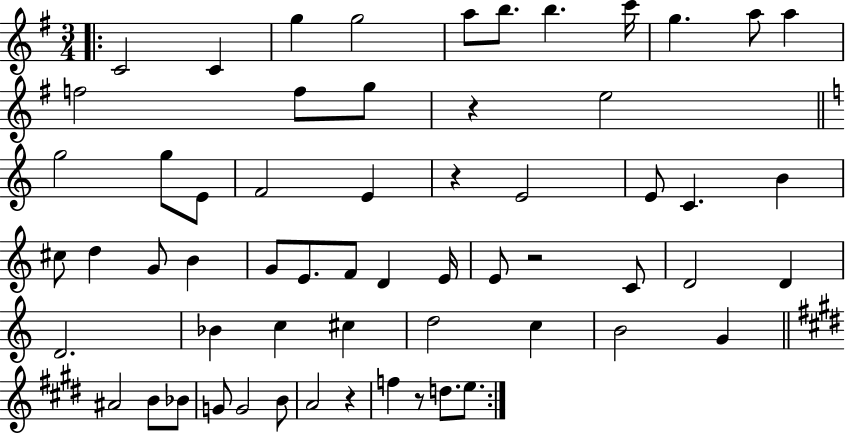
X:1
T:
M:3/4
L:1/8
K:G
|: C4 C2 | g2 g4 | a b3/2 b3 c'/2 | g3 a a2 |
=f4 =f g | z2 e4 ||
K:C
g4 g E | F4 E2 | z2 E4 | E C3 B2 |
^c d2 G B2 | G E3/2 F D2 E/2 | E z4 C | D4 D2 |
D6 | _B2 c2 ^c2 | d4 c2 | B4 G2 ||
K:E
^A4 B _B | =G =G4 B | A4 z2 | =f2 z =d3/2 e3/2 :|